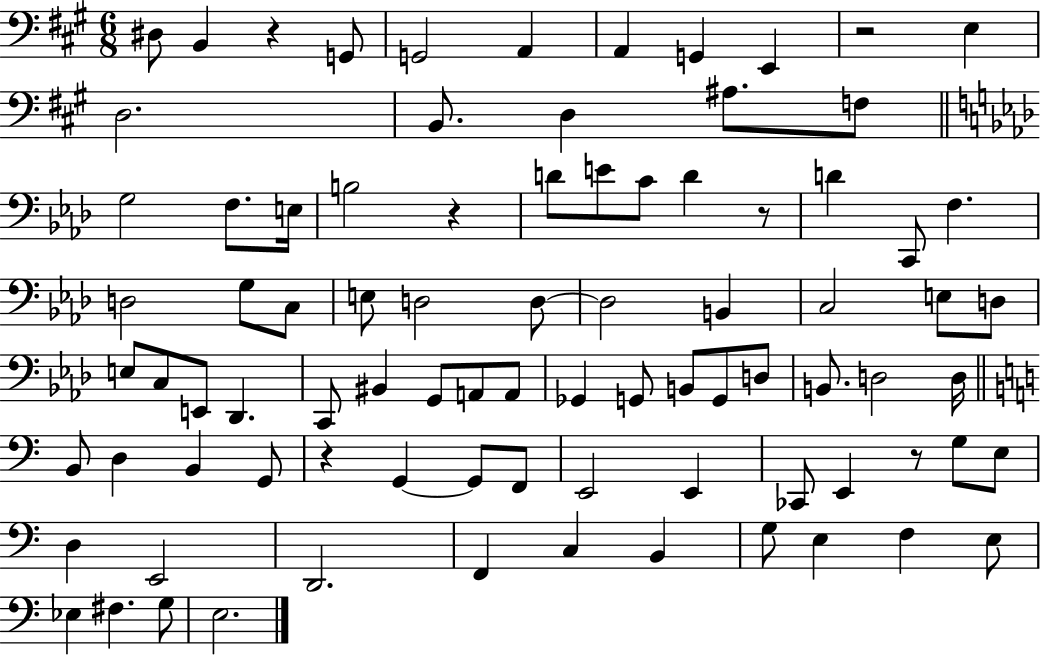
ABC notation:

X:1
T:
M:6/8
L:1/8
K:A clef=bass
^D, B,,2 z2 =G,, | =G,,4 A,,2 | A,,2 =G,,2 E,,2 | z4 E,2 |
D,6 | B,,3/2 D,2 ^A,3/2 =F, ||
K:Fm clef=bass
G,4 F,3/2 =E,/2 | =B,4 z2 | =D =E C =D2 z | =D2 C,, F,3 |
=D,4 G, C, | =E, =D,4 =D,- | =D,4 =B,,2 | C,4 =E, =D, |
=E, C, =E,, D,,3 | C,, ^B,,2 G,, =A,, =A,, | _G,,2 =G,, =B,, =G,, =D, | =B,,3/2 =D,4 =D,/2 ||
K:C clef=bass
B,, D,2 B,,2 G,, | z2 G,,2- G,, F,, | E,,4 E,,2 | _C,, E,,2 z G, E, |
D,2 E,,4 | D,,6 | F,,2 C,2 B,,2 | G, E,2 F,2 E, |
_E,2 ^F,3 G, | E,6 |]